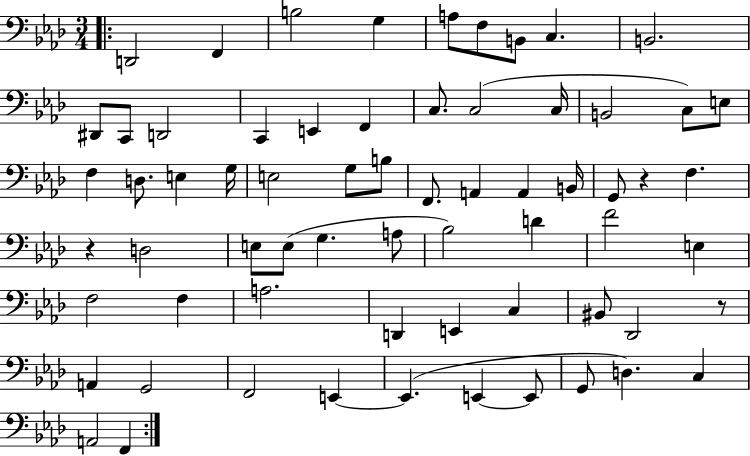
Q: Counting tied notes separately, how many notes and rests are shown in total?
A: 66